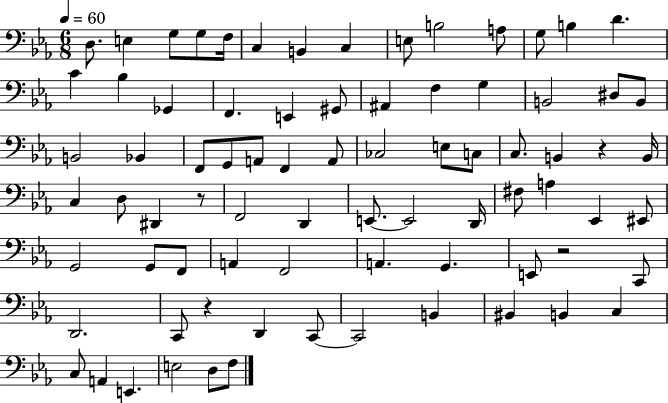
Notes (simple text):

D3/e. E3/q G3/e G3/e F3/s C3/q B2/q C3/q E3/e B3/h A3/e G3/e B3/q D4/q. C4/q Bb3/q Gb2/q F2/q. E2/q G#2/e A#2/q F3/q G3/q B2/h D#3/e B2/e B2/h Bb2/q F2/e G2/e A2/e F2/q A2/e Cb3/h E3/e C3/e C3/e. B2/q R/q B2/s C3/q D3/e D#2/q R/e F2/h D2/q E2/e. E2/h D2/s F#3/e A3/q Eb2/q E#2/e G2/h G2/e F2/e A2/q F2/h A2/q. G2/q. E2/e R/h C2/e D2/h. C2/e R/q D2/q C2/e C2/h B2/q B#2/q B2/q C3/q C3/e A2/q E2/q. E3/h D3/e F3/e